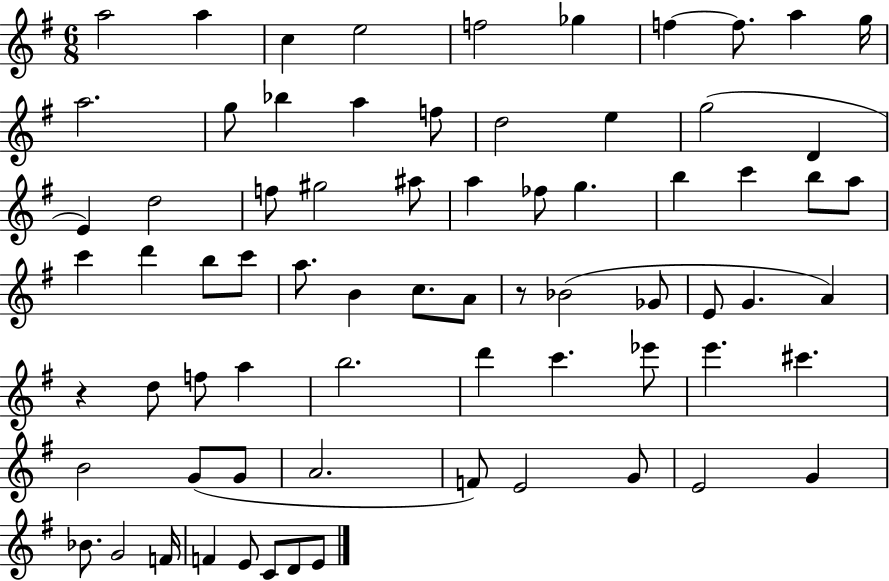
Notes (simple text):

A5/h A5/q C5/q E5/h F5/h Gb5/q F5/q F5/e. A5/q G5/s A5/h. G5/e Bb5/q A5/q F5/e D5/h E5/q G5/h D4/q E4/q D5/h F5/e G#5/h A#5/e A5/q Fb5/e G5/q. B5/q C6/q B5/e A5/e C6/q D6/q B5/e C6/e A5/e. B4/q C5/e. A4/e R/e Bb4/h Gb4/e E4/e G4/q. A4/q R/q D5/e F5/e A5/q B5/h. D6/q C6/q. Eb6/e E6/q. C#6/q. B4/h G4/e G4/e A4/h. F4/e E4/h G4/e E4/h G4/q Bb4/e. G4/h F4/s F4/q E4/e C4/e D4/e E4/e